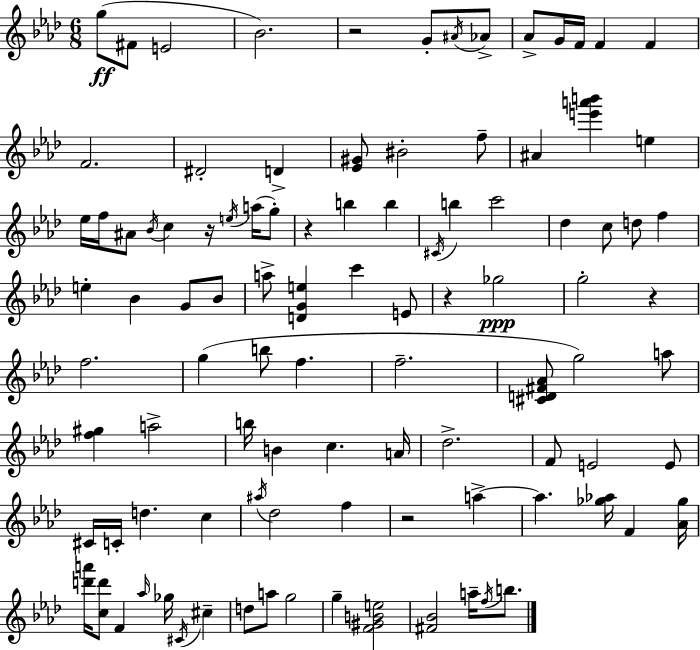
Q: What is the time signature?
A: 6/8